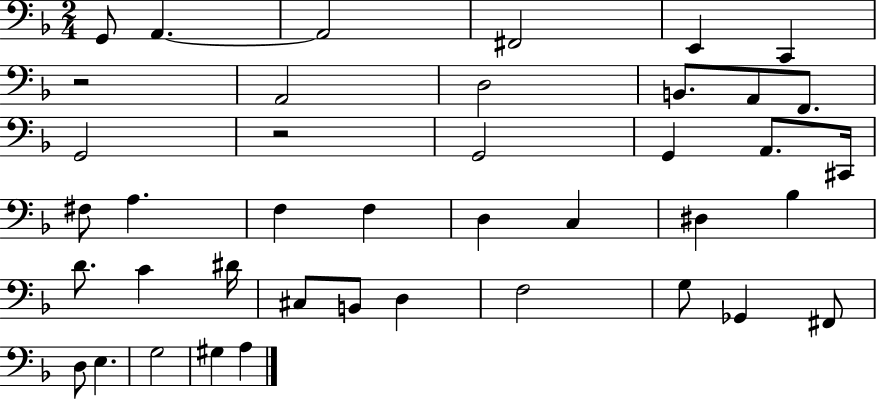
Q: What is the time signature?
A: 2/4